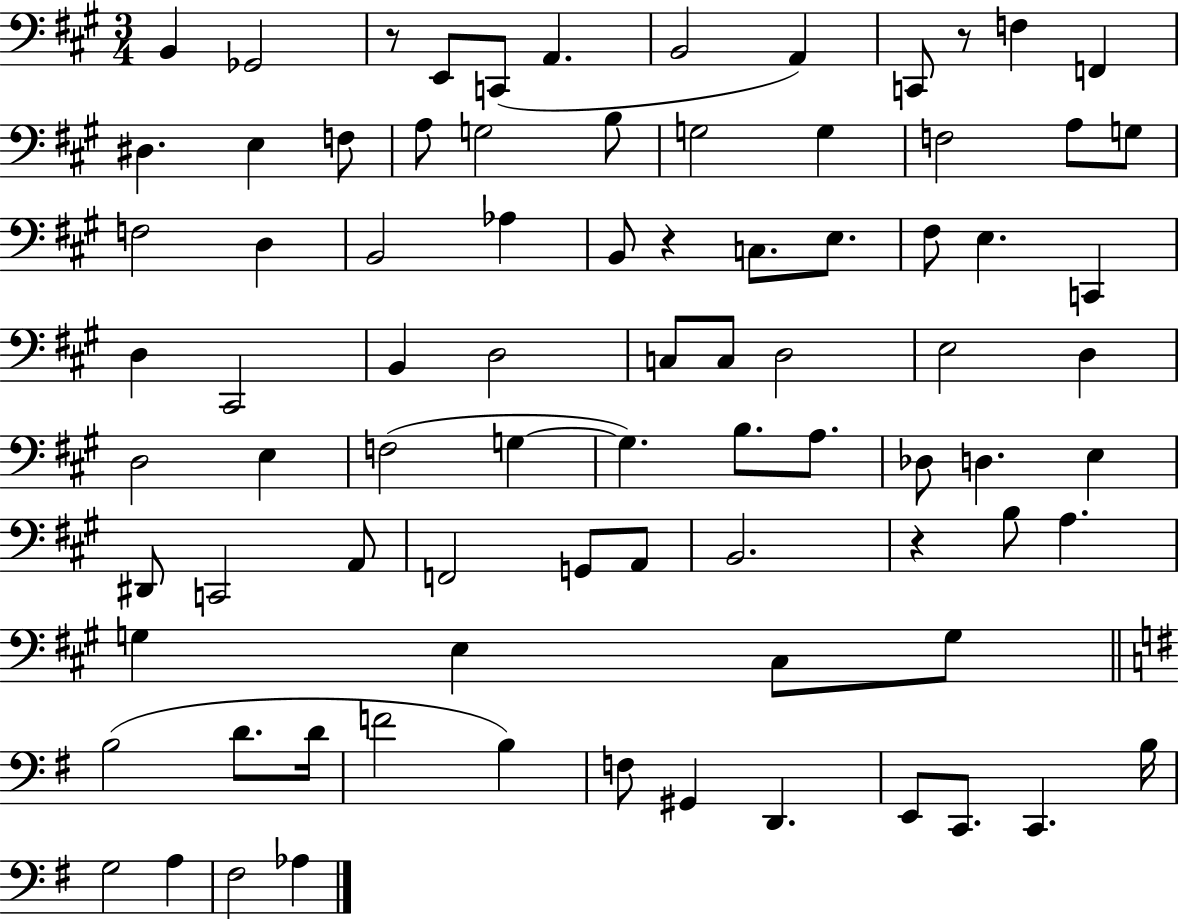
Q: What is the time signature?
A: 3/4